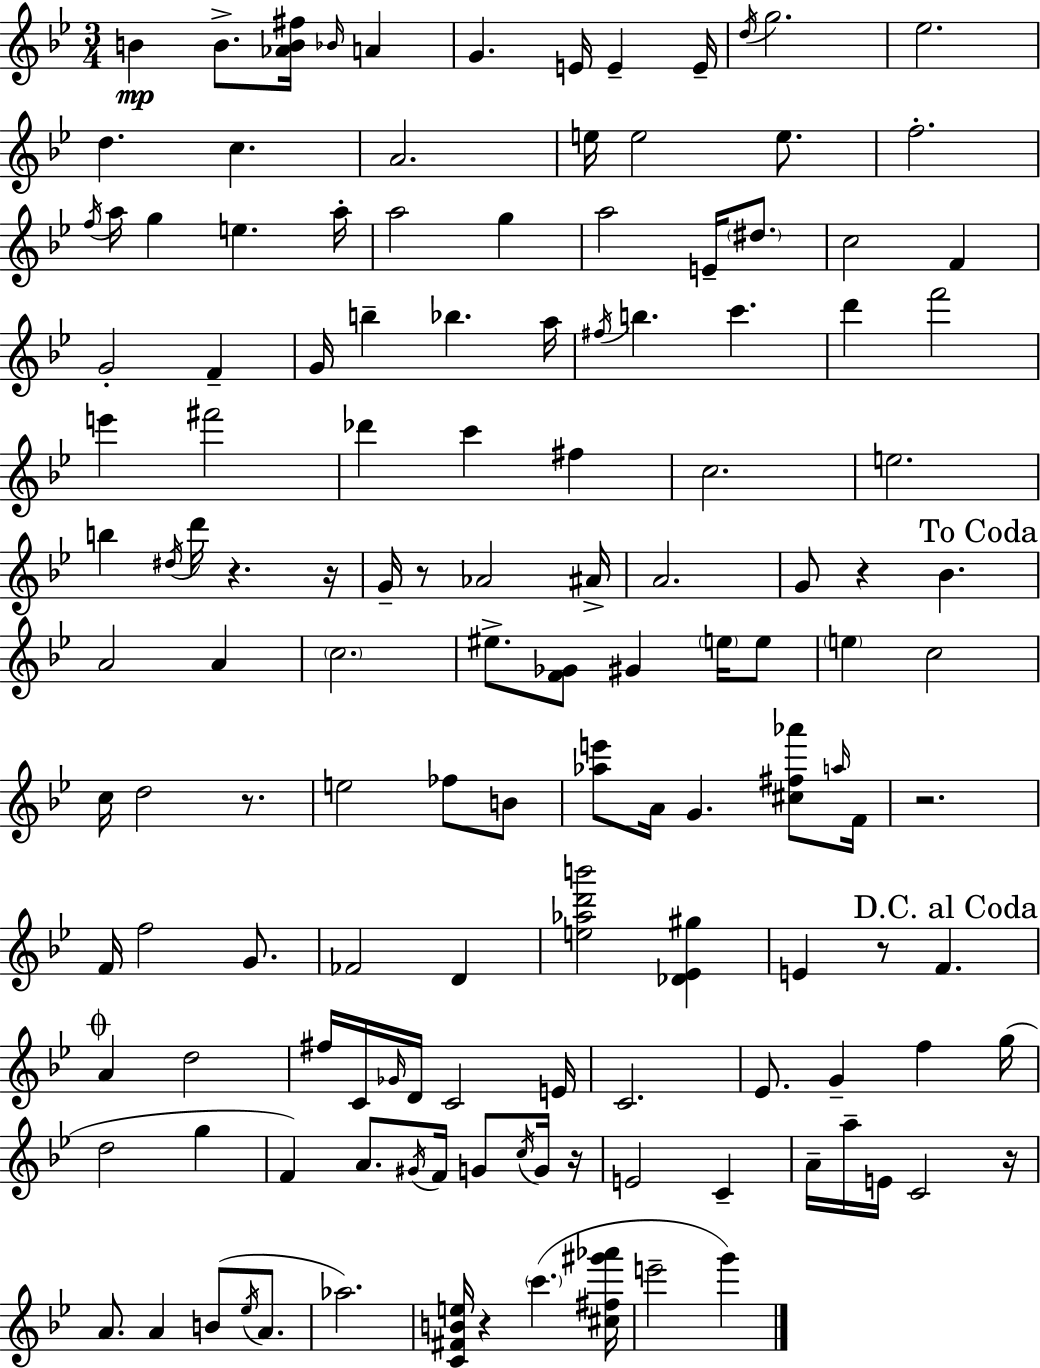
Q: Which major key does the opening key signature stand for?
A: Bb major